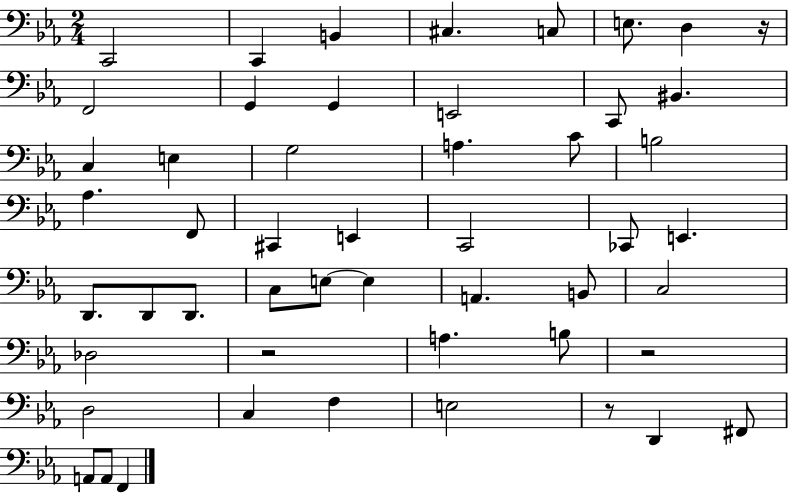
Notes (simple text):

C2/h C2/q B2/q C#3/q. C3/e E3/e. D3/q R/s F2/h G2/q G2/q E2/h C2/e B#2/q. C3/q E3/q G3/h A3/q. C4/e B3/h Ab3/q. F2/e C#2/q E2/q C2/h Cb2/e E2/q. D2/e. D2/e D2/e. C3/e E3/e E3/q A2/q. B2/e C3/h Db3/h R/h A3/q. B3/e R/h D3/h C3/q F3/q E3/h R/e D2/q F#2/e A2/e A2/e F2/q